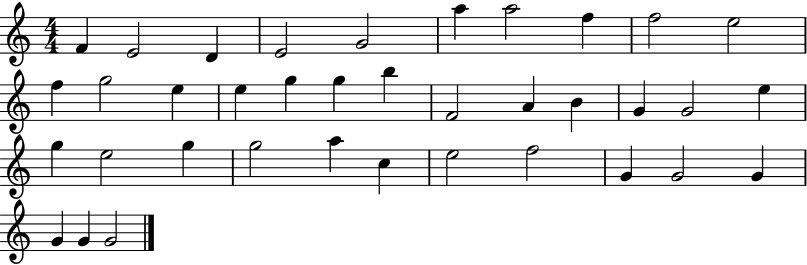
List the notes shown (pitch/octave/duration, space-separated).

F4/q E4/h D4/q E4/h G4/h A5/q A5/h F5/q F5/h E5/h F5/q G5/h E5/q E5/q G5/q G5/q B5/q F4/h A4/q B4/q G4/q G4/h E5/q G5/q E5/h G5/q G5/h A5/q C5/q E5/h F5/h G4/q G4/h G4/q G4/q G4/q G4/h